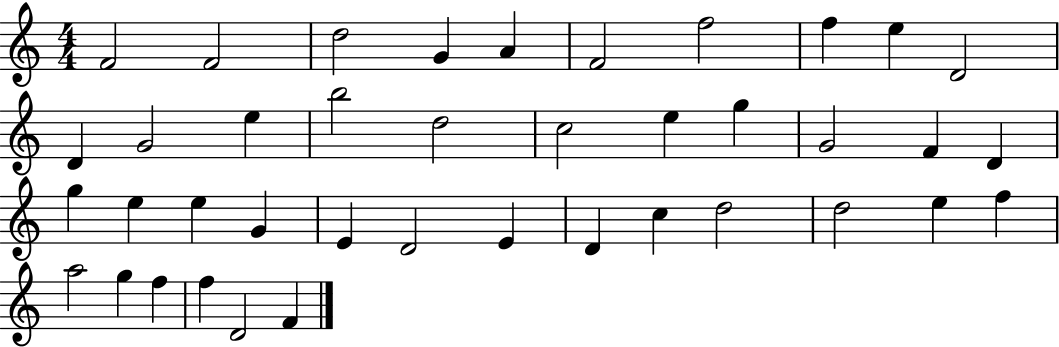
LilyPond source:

{
  \clef treble
  \numericTimeSignature
  \time 4/4
  \key c \major
  f'2 f'2 | d''2 g'4 a'4 | f'2 f''2 | f''4 e''4 d'2 | \break d'4 g'2 e''4 | b''2 d''2 | c''2 e''4 g''4 | g'2 f'4 d'4 | \break g''4 e''4 e''4 g'4 | e'4 d'2 e'4 | d'4 c''4 d''2 | d''2 e''4 f''4 | \break a''2 g''4 f''4 | f''4 d'2 f'4 | \bar "|."
}